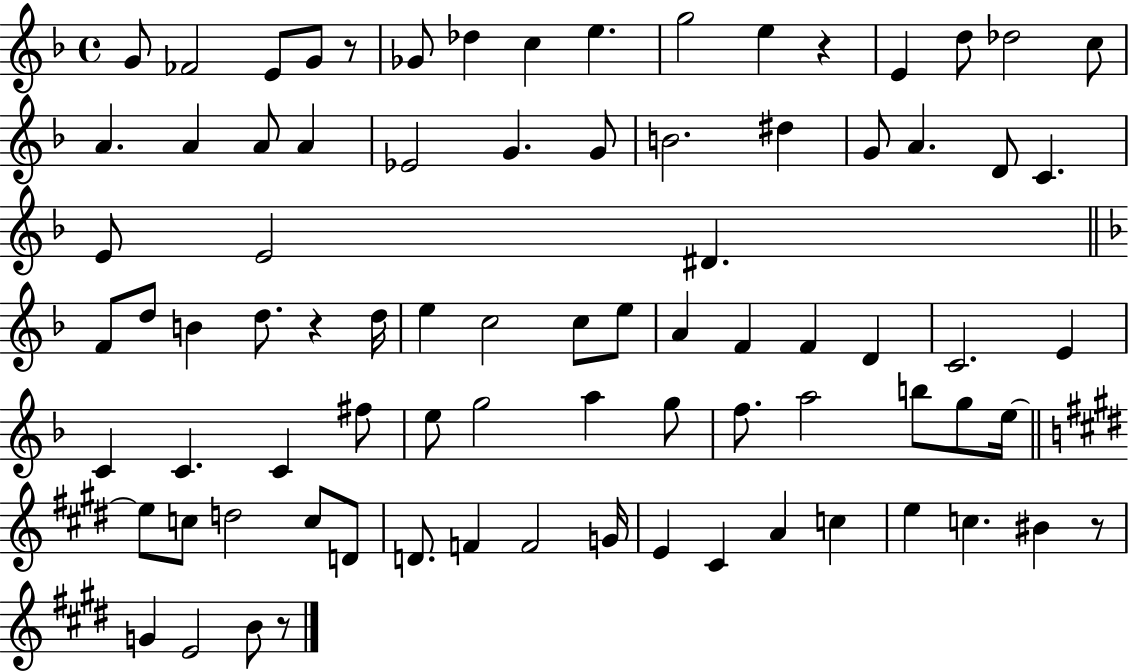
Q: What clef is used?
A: treble